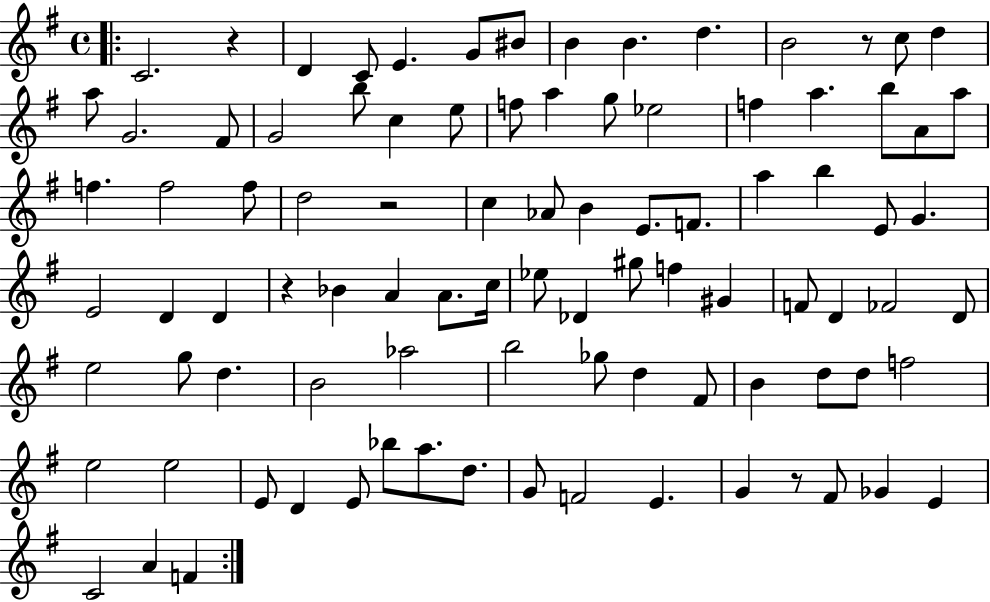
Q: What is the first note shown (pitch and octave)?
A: C4